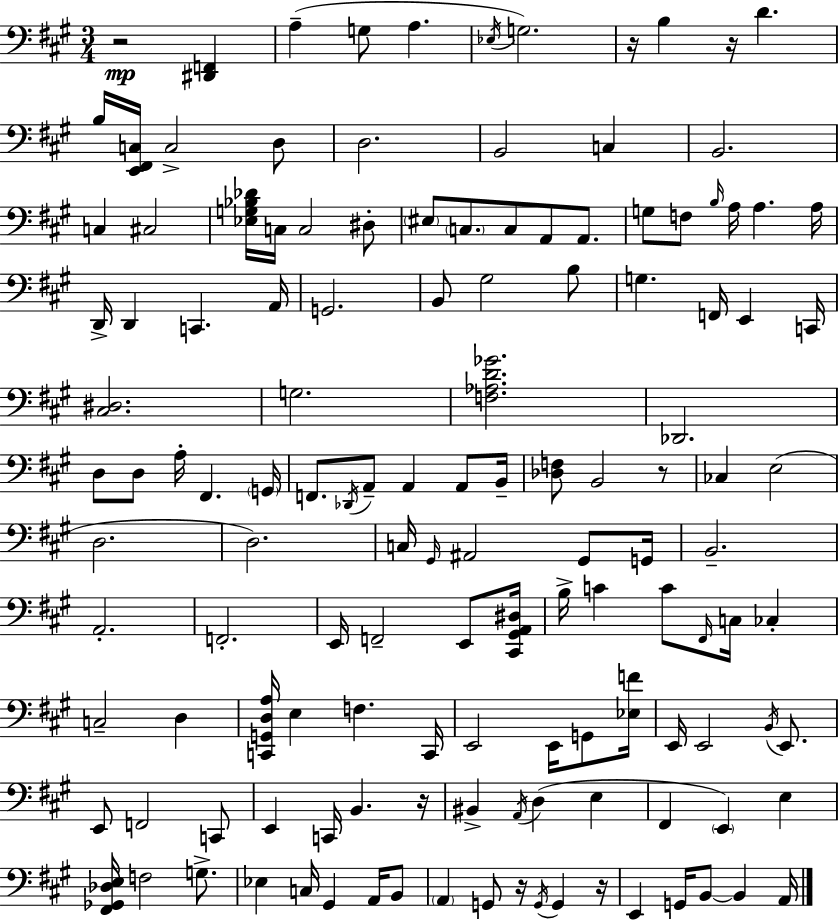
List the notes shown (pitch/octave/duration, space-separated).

R/h [D#2,F2]/q A3/q G3/e A3/q. {Eb3/s} G3/h. R/s B3/q R/s D4/q. B3/s [E2,F#2,C3]/s C3/h D3/e D3/h. B2/h C3/q B2/h. C3/q C#3/h [Eb3,G3,Bb3,Db4]/s C3/s C3/h D#3/e E#3/e C3/e. C3/e A2/e A2/e. G3/e F3/e {B3/s} A3/s A3/q. A3/s D2/s D2/q C2/q. A2/s G2/h. B2/e G#3/h B3/e G3/q. F2/s E2/q C2/s [C#3,D#3]/h. G3/h. [F3,Ab3,D4,Gb4]/h. Db2/h. D3/e D3/e A3/s F#2/q. G2/s F2/e. {Db2/s} A2/e A2/q A2/e B2/s [Db3,F3]/e B2/h R/e Cb3/q E3/h D3/h. D3/h. C3/s {G#2/s} A#2/h G#2/e G2/s B2/h. A2/h. F2/h. E2/s F2/h E2/e [C#2,G#2,A2,D#3]/s B3/s C4/q C4/e {F#2/s} C3/s Cb3/q C3/h D3/q [C2,G2,D3,A3]/s E3/q F3/q. C2/s E2/h E2/s G2/e [Eb3,F4]/s E2/s E2/h {B2/s} E2/e. E2/e F2/h C2/e E2/q C2/s B2/q. R/s B#2/q {A2/s} D3/q E3/q F#2/q E2/q E3/q [F#2,Gb2,Db3,E3]/s F3/h G3/e. Eb3/q C3/s G#2/q A2/s B2/e A2/q G2/e R/s {G2/s} G2/q R/s E2/q G2/s B2/e B2/q A2/s